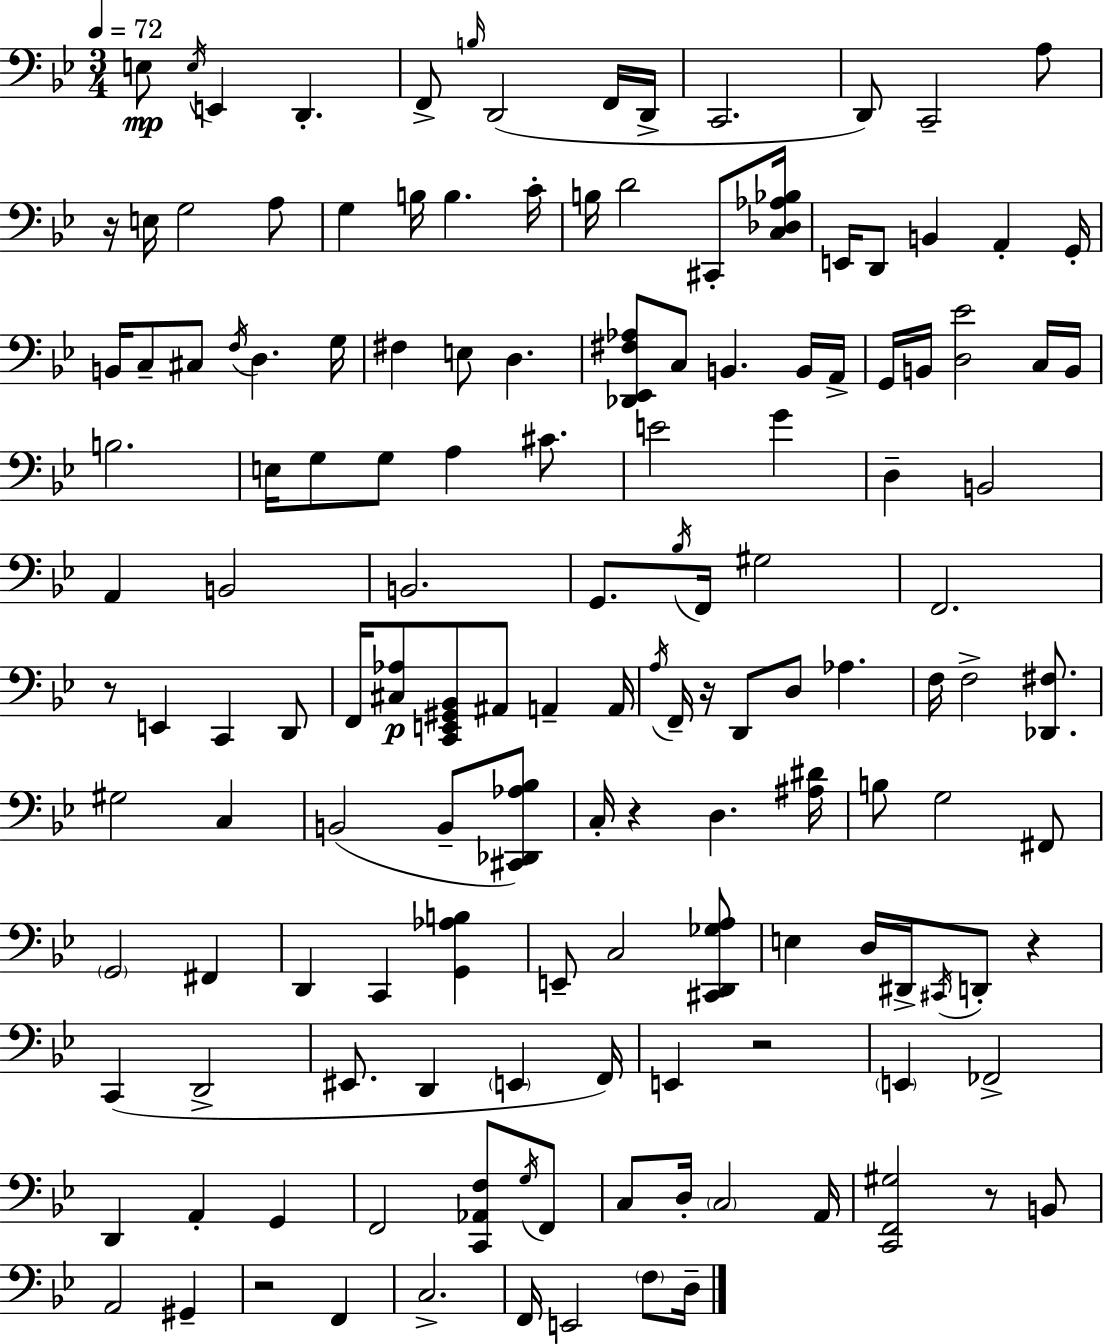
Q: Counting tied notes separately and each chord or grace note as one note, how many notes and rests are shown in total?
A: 145